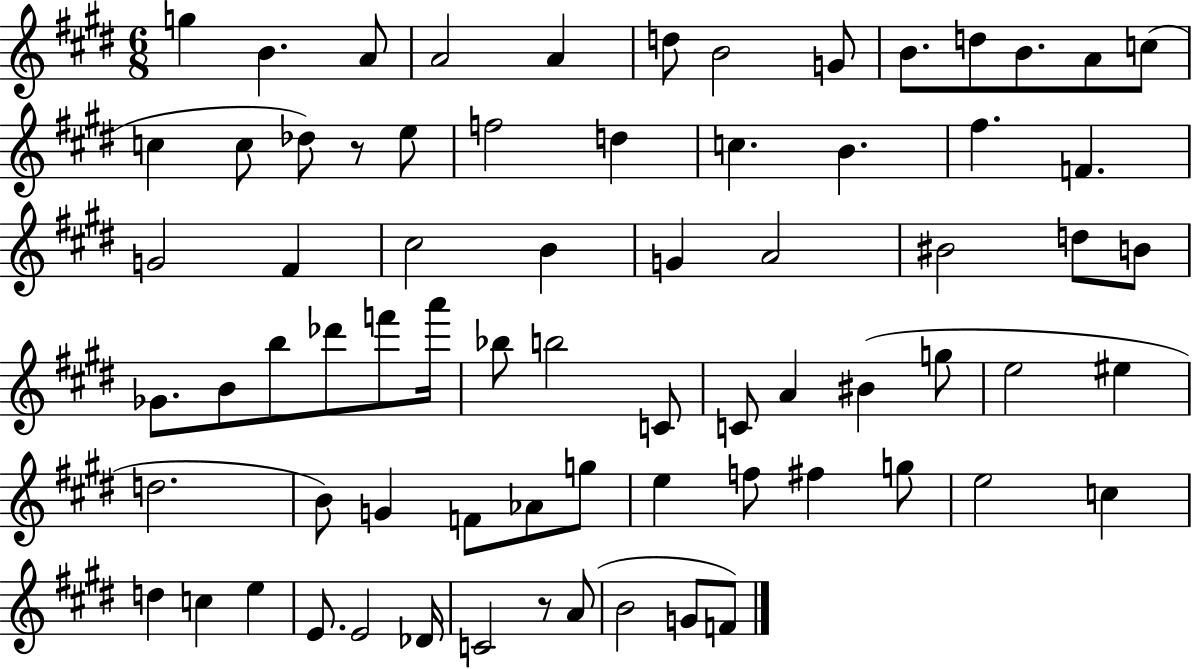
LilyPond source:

{
  \clef treble
  \numericTimeSignature
  \time 6/8
  \key e \major
  g''4 b'4. a'8 | a'2 a'4 | d''8 b'2 g'8 | b'8. d''8 b'8. a'8 c''8( | \break c''4 c''8 des''8) r8 e''8 | f''2 d''4 | c''4. b'4. | fis''4. f'4. | \break g'2 fis'4 | cis''2 b'4 | g'4 a'2 | bis'2 d''8 b'8 | \break ges'8. b'8 b''8 des'''8 f'''8 a'''16 | bes''8 b''2 c'8 | c'8 a'4 bis'4( g''8 | e''2 eis''4 | \break d''2. | b'8) g'4 f'8 aes'8 g''8 | e''4 f''8 fis''4 g''8 | e''2 c''4 | \break d''4 c''4 e''4 | e'8. e'2 des'16 | c'2 r8 a'8( | b'2 g'8 f'8) | \break \bar "|."
}